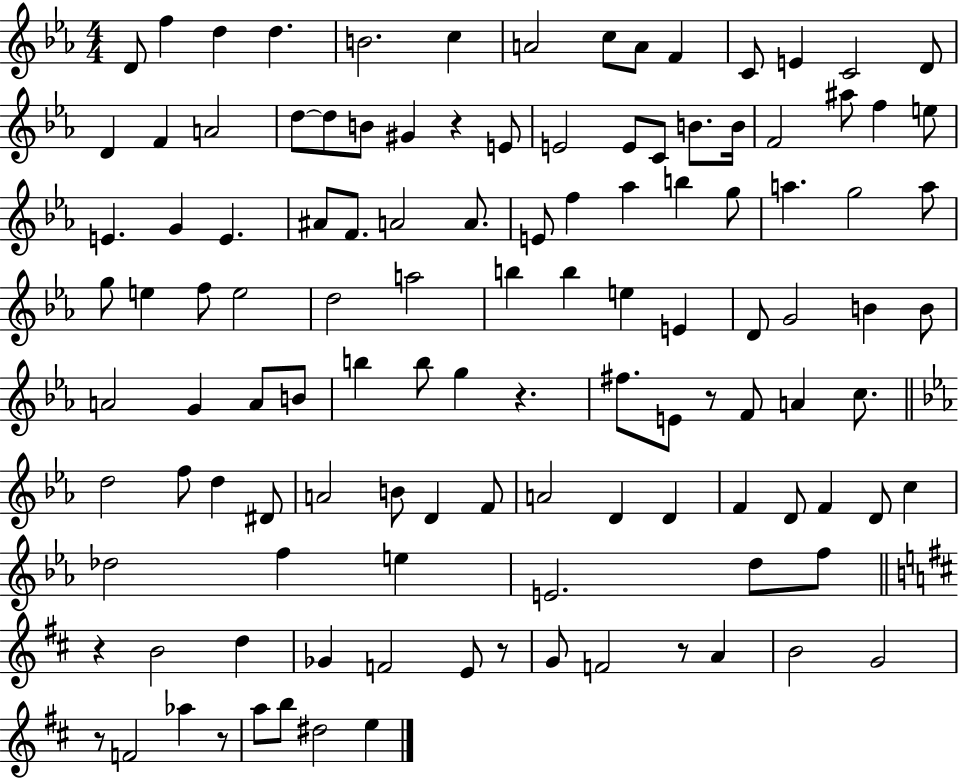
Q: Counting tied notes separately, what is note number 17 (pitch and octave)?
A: A4